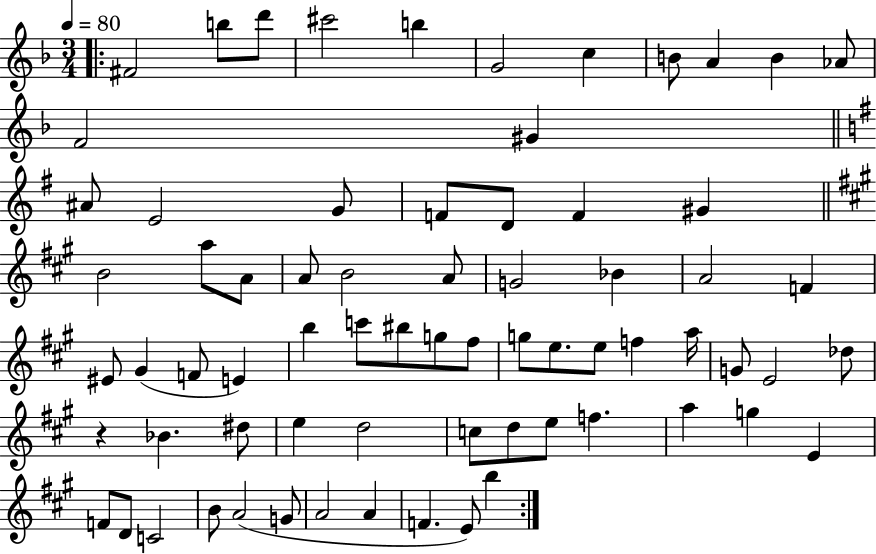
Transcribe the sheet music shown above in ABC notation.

X:1
T:
M:3/4
L:1/8
Q:1/4=80
K:F
|: ^F4 =b d' | ^c'4 =b2 | G4 c2 | =B A2 =B2 _A |
F4 ^G2 ||
K:G
^A E4 G | =F D =F2 ^G2 ||
K:A
B4 a A | A B4 A | =G4 _B2 | A4 =F2 |
^E (G2 =F =E2) | b2 =c' ^b =g f | =g e3/2 e =f2 a/2 | =G E4 _d |
z2 _B3 ^d | e2 d4 | =c d e =f3 | a2 =g2 E2 |
=F D =C4 | B (A4 =G | A4 A2 | =F3 E) b2 :|